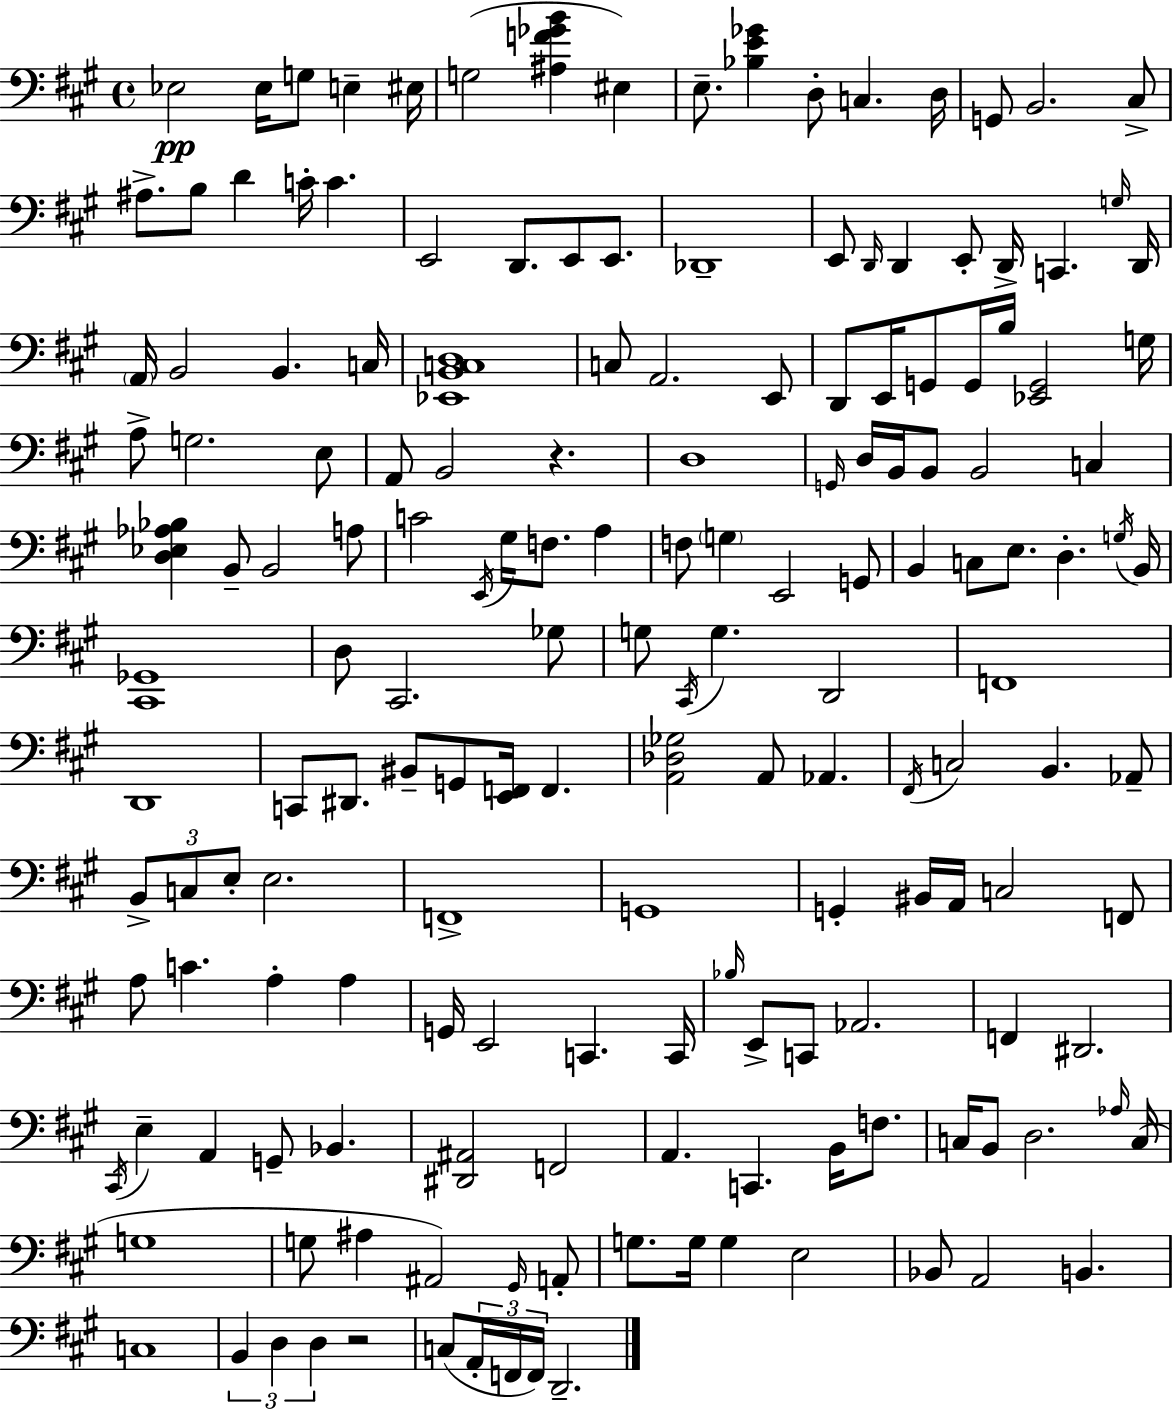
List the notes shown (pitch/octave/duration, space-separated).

Eb3/h Eb3/s G3/e E3/q E#3/s G3/h [A#3,F4,Gb4,B4]/q E#3/q E3/e. [Bb3,E4,Gb4]/q D3/e C3/q. D3/s G2/e B2/h. C#3/e A#3/e. B3/e D4/q C4/s C4/q. E2/h D2/e. E2/e E2/e. Db2/w E2/e {D2/s} D2/q E2/e D2/s C2/q. {G3/s} D2/s A2/s B2/h B2/q. C3/s [Eb2,B2,C3,D3]/w C3/e A2/h. E2/e D2/e E2/s G2/e G2/s B3/s [Eb2,G2]/h G3/s A3/e G3/h. E3/e A2/e B2/h R/q. D3/w {G2/s} D3/s B2/s B2/e B2/h C3/q [D3,Eb3,Ab3,Bb3]/q B2/e B2/h A3/e C4/h {E2/s} G#3/s F3/e. A3/q F3/e G3/q E2/h G2/e B2/q C3/e E3/e. D3/q. {G3/s} B2/s [C#2,Gb2]/w D3/e C#2/h. Gb3/e G3/e {C#2/s} G3/q. D2/h F2/w D2/w C2/e D#2/e. B#2/e G2/e [E2,F2]/s F2/q. [A2,Db3,Gb3]/h A2/e Ab2/q. {F#2/s} C3/h B2/q. Ab2/e 3(B2/e C3/e E3/e) E3/h. F2/w G2/w G2/q B#2/s A2/s C3/h F2/e A3/e C4/q. A3/q A3/q G2/s E2/h C2/q. C2/s {Bb3/s} E2/e C2/e Ab2/h. F2/q D#2/h. {C#2/s} E3/q A2/q G2/e Bb2/q. [D#2,A#2]/h F2/h A2/q. C2/q. B2/s F3/e. C3/s B2/e D3/h. {Ab3/s} C3/s G3/w G3/e A#3/q A#2/h {G#2/s} A2/e G3/e. G3/s G3/q E3/h Bb2/e A2/h B2/q. C3/w 3(B2/q D3/q D3/q) R/h C3/e 3(A2/s F2/s F2/s) D2/h.